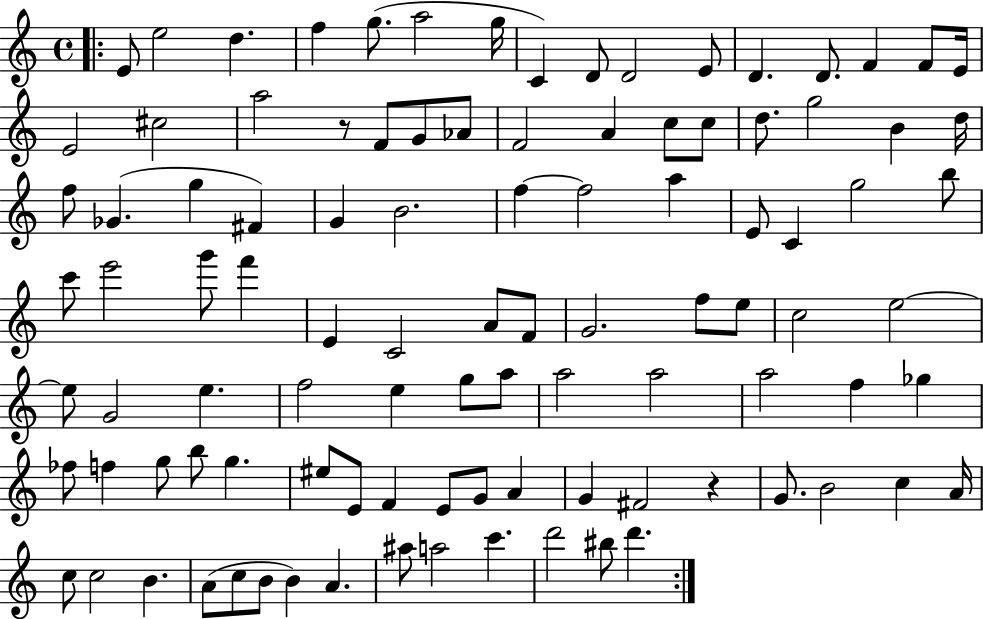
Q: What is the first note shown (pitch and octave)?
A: E4